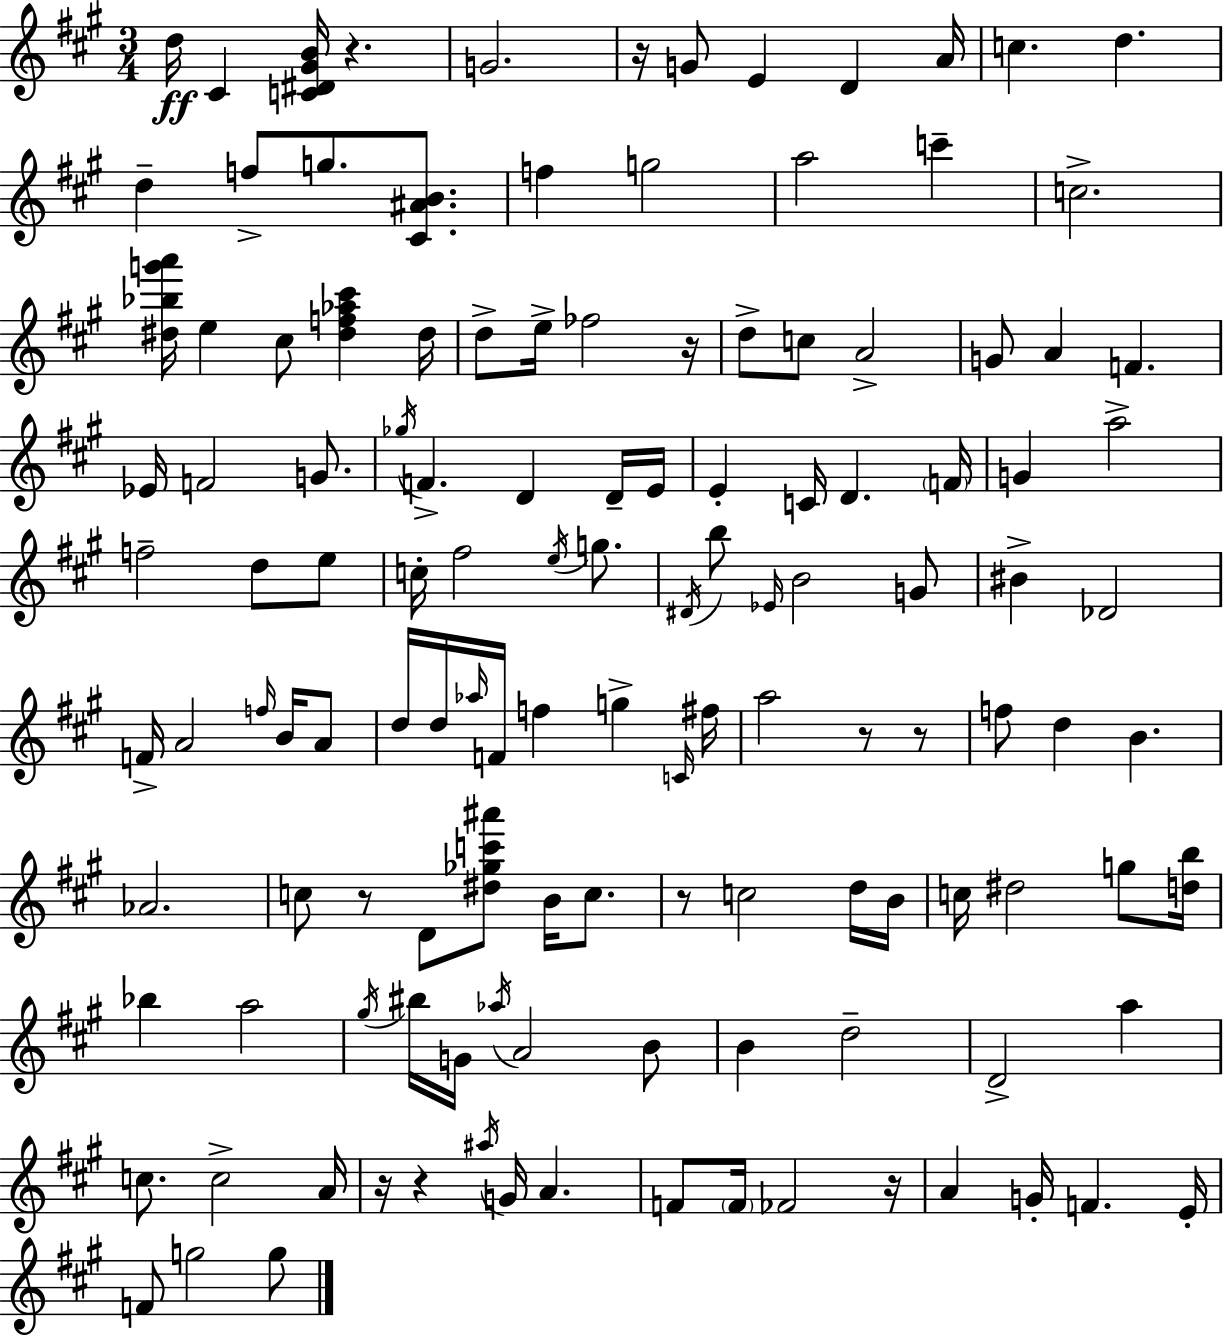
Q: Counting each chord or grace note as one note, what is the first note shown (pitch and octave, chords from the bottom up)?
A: D5